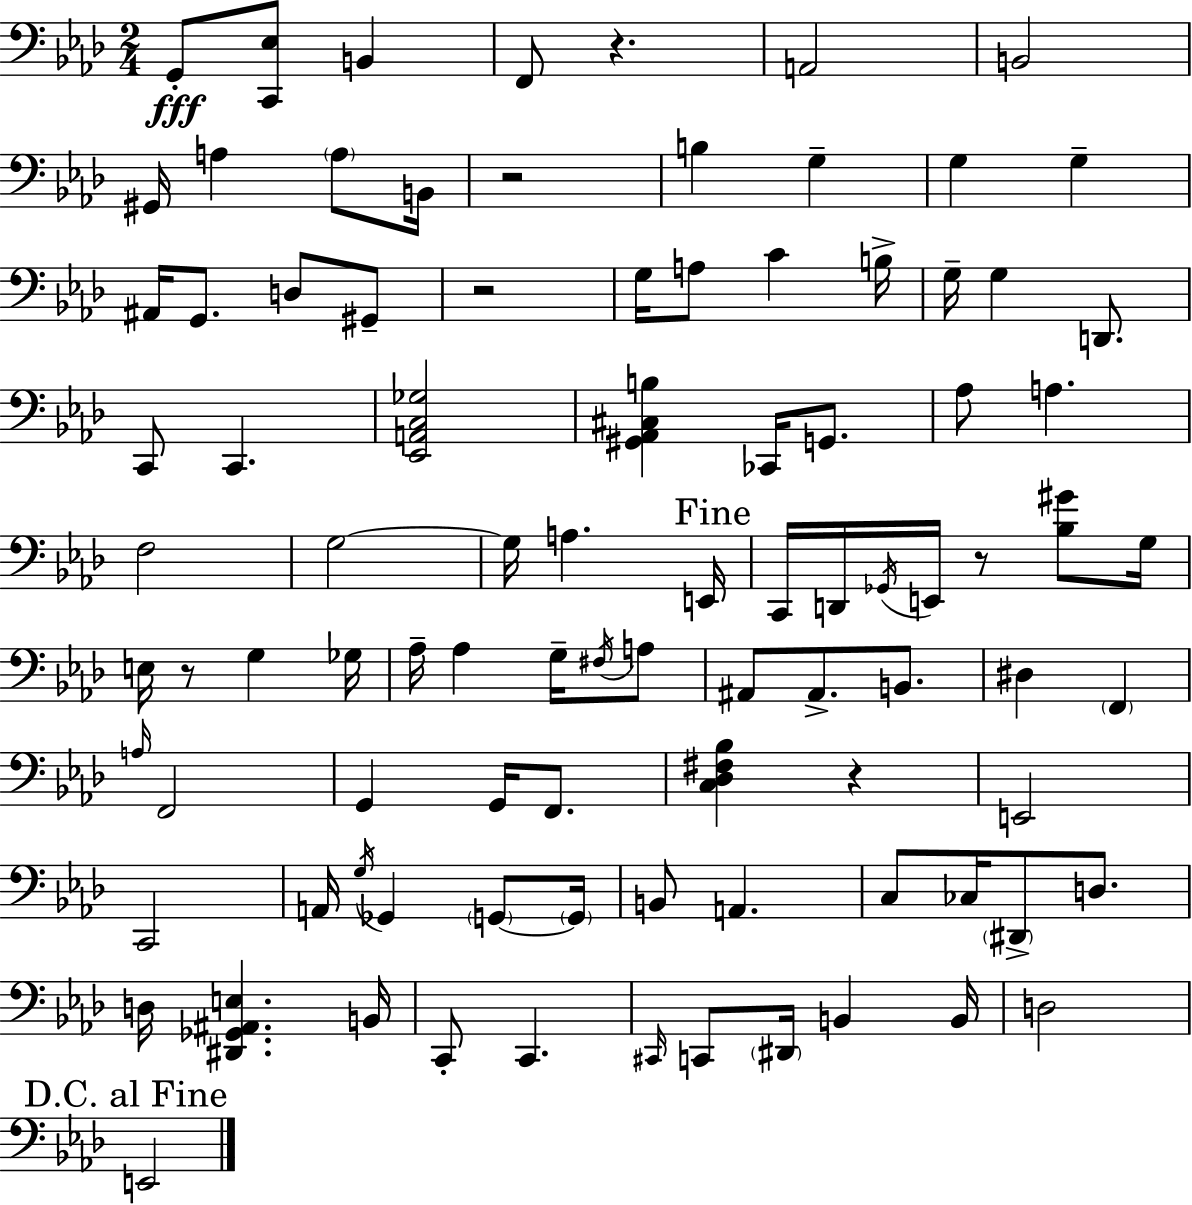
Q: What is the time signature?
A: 2/4